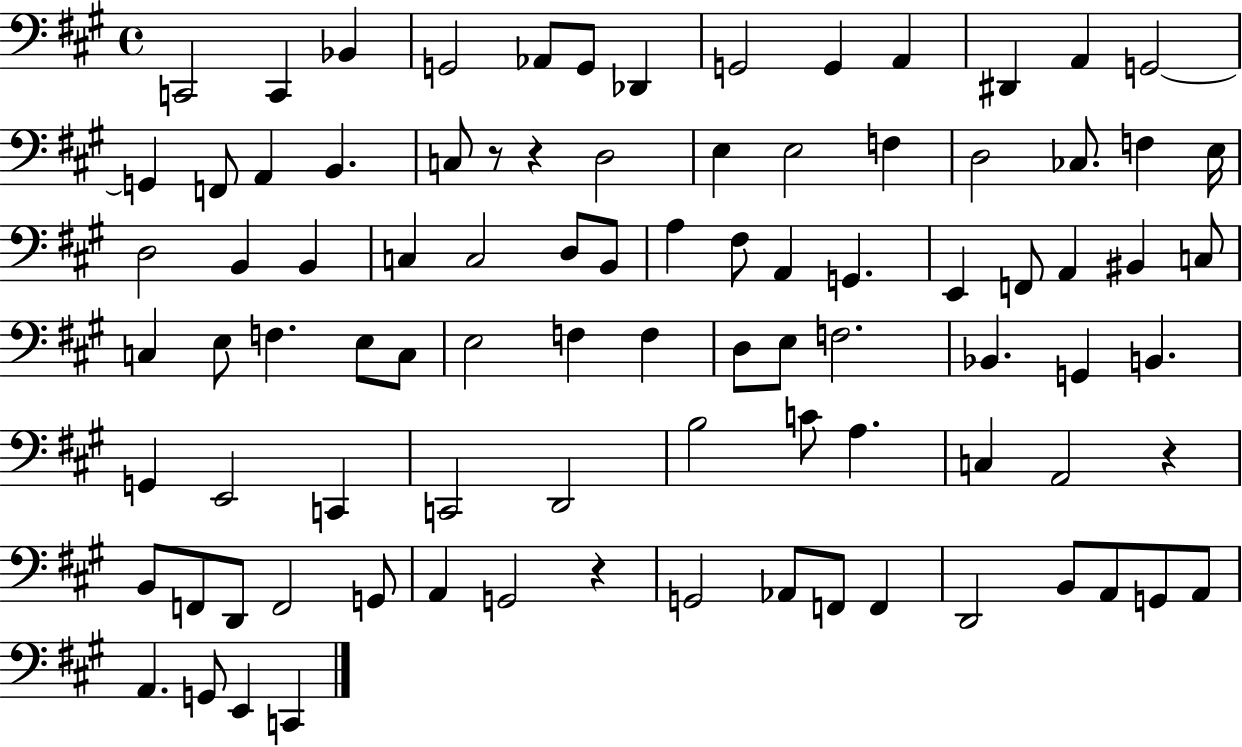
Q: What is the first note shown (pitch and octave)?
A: C2